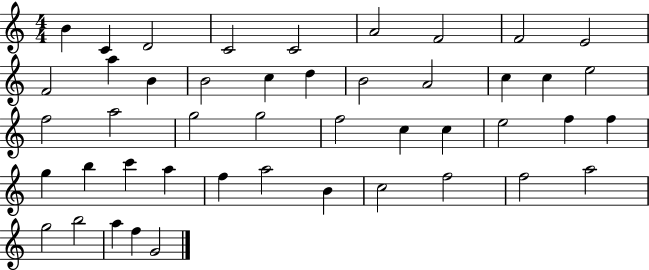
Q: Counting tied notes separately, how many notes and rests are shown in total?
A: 46